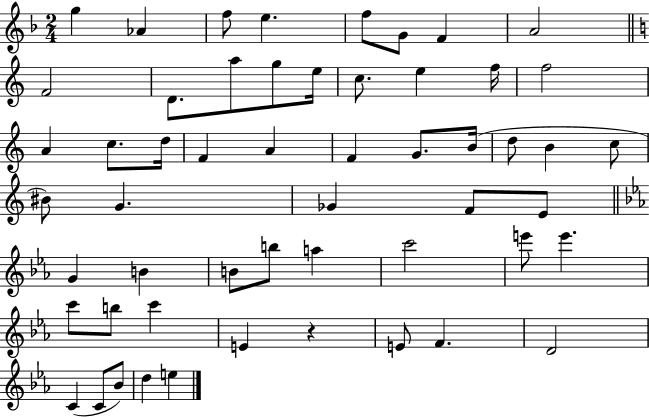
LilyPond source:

{
  \clef treble
  \numericTimeSignature
  \time 2/4
  \key f \major
  g''4 aes'4 | f''8 e''4. | f''8 g'8 f'4 | a'2 | \break \bar "||" \break \key a \minor f'2 | d'8. a''8 g''8 e''16 | c''8. e''4 f''16 | f''2 | \break a'4 c''8. d''16 | f'4 a'4 | f'4 g'8. b'16( | d''8 b'4 c''8 | \break bis'8) g'4. | ges'4 f'8 e'8 | \bar "||" \break \key ees \major g'4 b'4 | b'8 b''8 a''4 | c'''2 | e'''8 e'''4. | \break c'''8 b''8 c'''4 | e'4 r4 | e'8 f'4. | d'2 | \break c'4( c'8 bes'8) | d''4 e''4 | \bar "|."
}